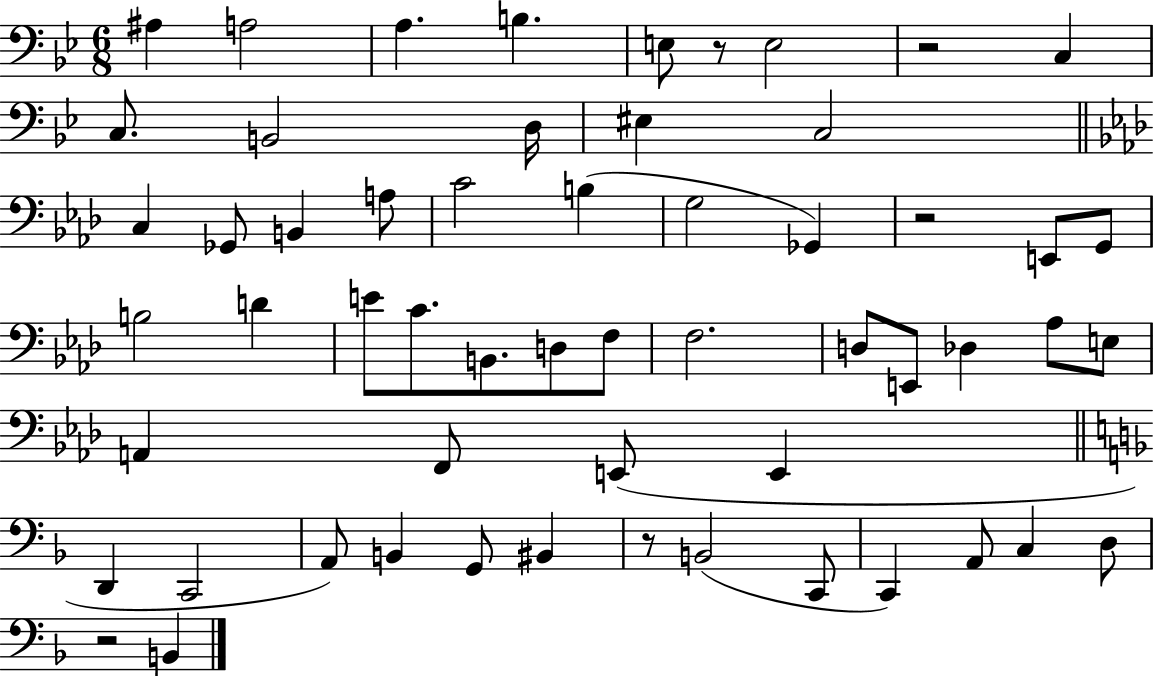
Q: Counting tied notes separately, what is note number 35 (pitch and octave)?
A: E3